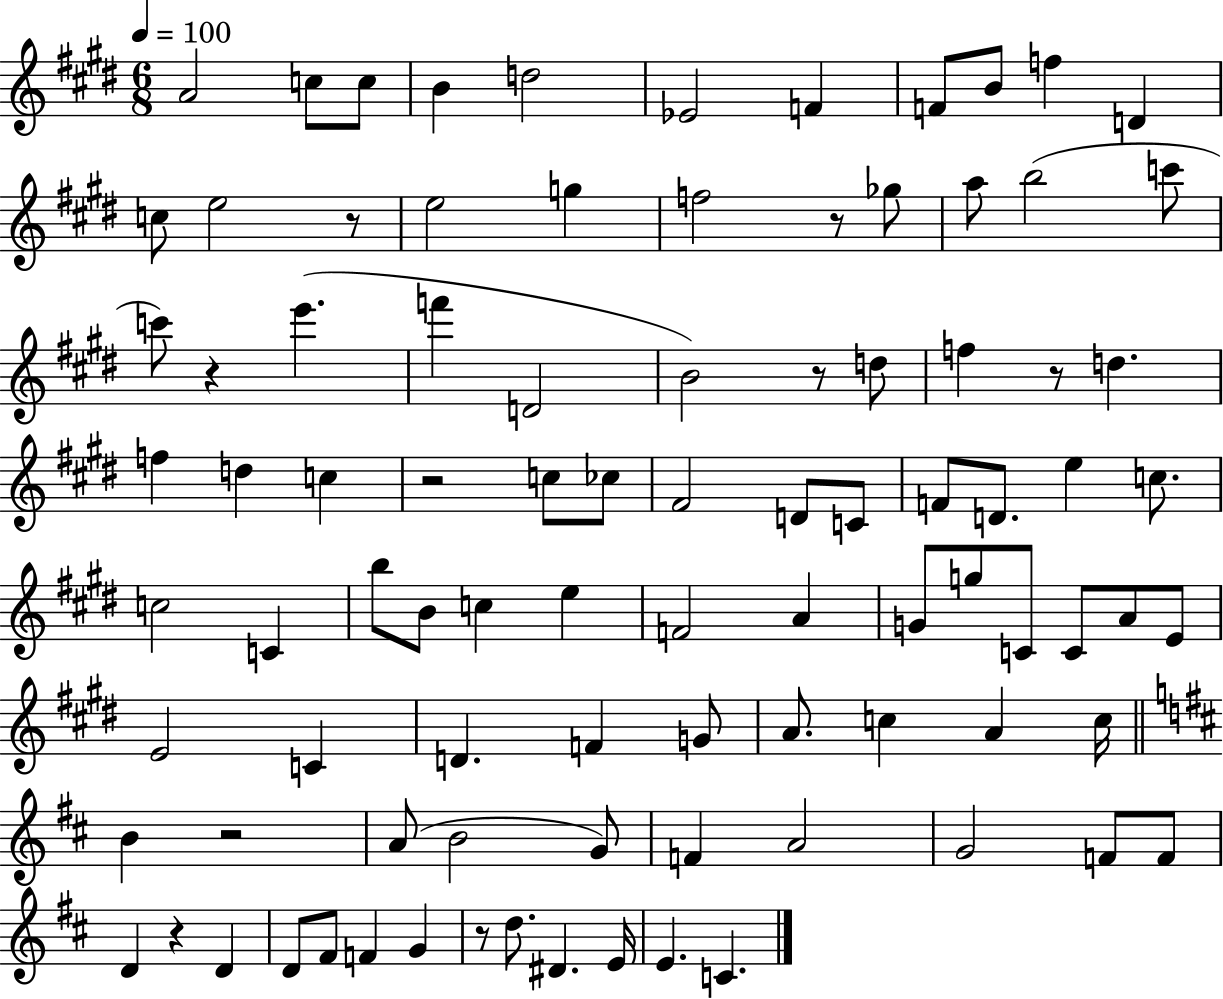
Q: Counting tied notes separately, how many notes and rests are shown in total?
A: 92